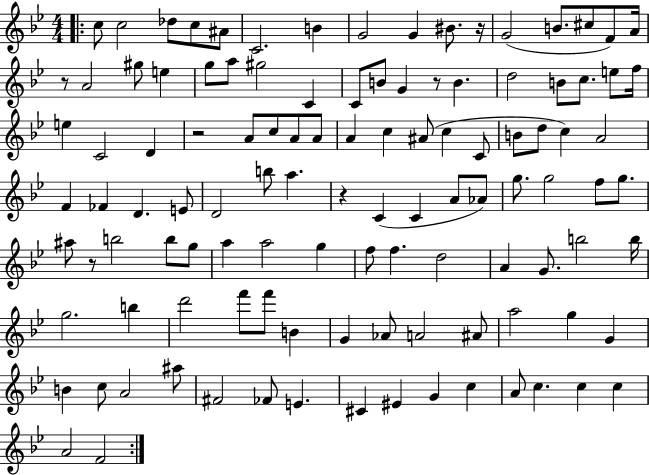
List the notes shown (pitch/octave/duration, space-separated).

C5/e C5/h Db5/e C5/e A#4/e C4/h. B4/q G4/h G4/q B#4/e. R/s G4/h B4/e. C#5/e F4/e A4/s R/e A4/h G#5/e E5/q G5/e A5/e G#5/h C4/q C4/e B4/e G4/q R/e B4/q. D5/h B4/e C5/e. E5/e F5/s E5/q C4/h D4/q R/h A4/e C5/e A4/e A4/e A4/q C5/q A#4/e C5/q C4/e B4/e D5/e C5/q A4/h F4/q Fb4/q D4/q. E4/e D4/h B5/e A5/q. R/q C4/q C4/q A4/e Ab4/e G5/e. G5/h F5/e G5/e. A#5/e R/e B5/h B5/e G5/e A5/q A5/h G5/q F5/e F5/q. D5/h A4/q G4/e. B5/h B5/s G5/h. B5/q D6/h F6/e F6/e B4/q G4/q Ab4/e A4/h A#4/e A5/h G5/q G4/q B4/q C5/e A4/h A#5/e F#4/h Fb4/e E4/q. C#4/q E#4/q G4/q C5/q A4/e C5/q. C5/q C5/q A4/h F4/h